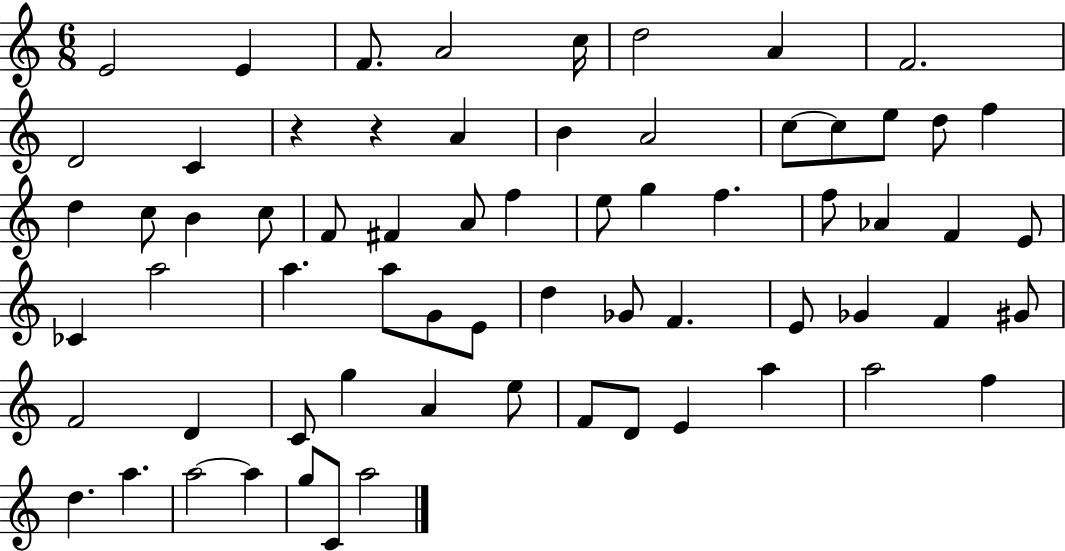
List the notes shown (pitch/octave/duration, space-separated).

E4/h E4/q F4/e. A4/h C5/s D5/h A4/q F4/h. D4/h C4/q R/q R/q A4/q B4/q A4/h C5/e C5/e E5/e D5/e F5/q D5/q C5/e B4/q C5/e F4/e F#4/q A4/e F5/q E5/e G5/q F5/q. F5/e Ab4/q F4/q E4/e Cb4/q A5/h A5/q. A5/e G4/e E4/e D5/q Gb4/e F4/q. E4/e Gb4/q F4/q G#4/e F4/h D4/q C4/e G5/q A4/q E5/e F4/e D4/e E4/q A5/q A5/h F5/q D5/q. A5/q. A5/h A5/q G5/e C4/e A5/h